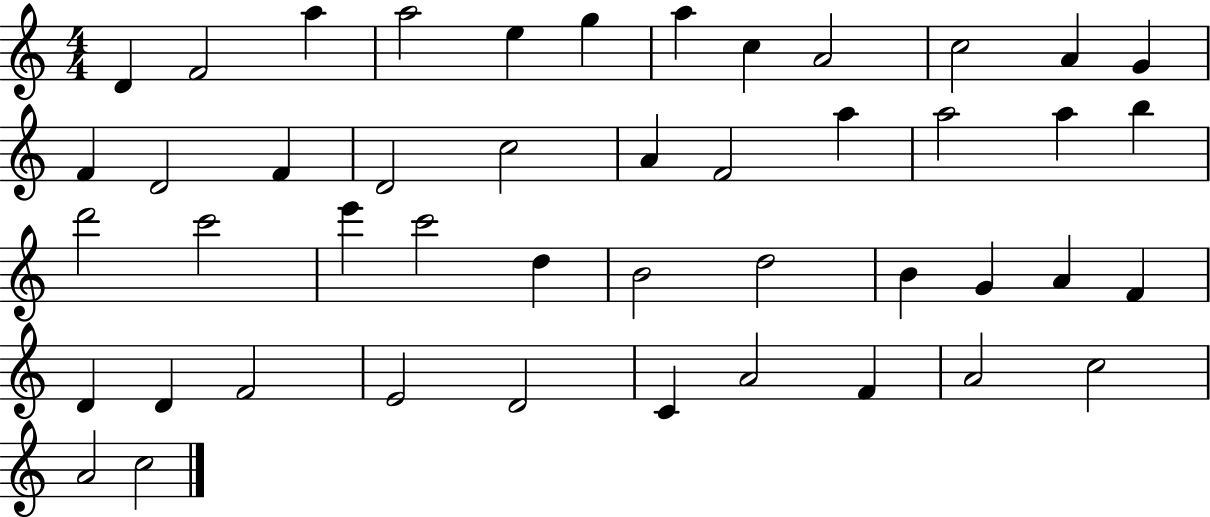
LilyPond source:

{
  \clef treble
  \numericTimeSignature
  \time 4/4
  \key c \major
  d'4 f'2 a''4 | a''2 e''4 g''4 | a''4 c''4 a'2 | c''2 a'4 g'4 | \break f'4 d'2 f'4 | d'2 c''2 | a'4 f'2 a''4 | a''2 a''4 b''4 | \break d'''2 c'''2 | e'''4 c'''2 d''4 | b'2 d''2 | b'4 g'4 a'4 f'4 | \break d'4 d'4 f'2 | e'2 d'2 | c'4 a'2 f'4 | a'2 c''2 | \break a'2 c''2 | \bar "|."
}